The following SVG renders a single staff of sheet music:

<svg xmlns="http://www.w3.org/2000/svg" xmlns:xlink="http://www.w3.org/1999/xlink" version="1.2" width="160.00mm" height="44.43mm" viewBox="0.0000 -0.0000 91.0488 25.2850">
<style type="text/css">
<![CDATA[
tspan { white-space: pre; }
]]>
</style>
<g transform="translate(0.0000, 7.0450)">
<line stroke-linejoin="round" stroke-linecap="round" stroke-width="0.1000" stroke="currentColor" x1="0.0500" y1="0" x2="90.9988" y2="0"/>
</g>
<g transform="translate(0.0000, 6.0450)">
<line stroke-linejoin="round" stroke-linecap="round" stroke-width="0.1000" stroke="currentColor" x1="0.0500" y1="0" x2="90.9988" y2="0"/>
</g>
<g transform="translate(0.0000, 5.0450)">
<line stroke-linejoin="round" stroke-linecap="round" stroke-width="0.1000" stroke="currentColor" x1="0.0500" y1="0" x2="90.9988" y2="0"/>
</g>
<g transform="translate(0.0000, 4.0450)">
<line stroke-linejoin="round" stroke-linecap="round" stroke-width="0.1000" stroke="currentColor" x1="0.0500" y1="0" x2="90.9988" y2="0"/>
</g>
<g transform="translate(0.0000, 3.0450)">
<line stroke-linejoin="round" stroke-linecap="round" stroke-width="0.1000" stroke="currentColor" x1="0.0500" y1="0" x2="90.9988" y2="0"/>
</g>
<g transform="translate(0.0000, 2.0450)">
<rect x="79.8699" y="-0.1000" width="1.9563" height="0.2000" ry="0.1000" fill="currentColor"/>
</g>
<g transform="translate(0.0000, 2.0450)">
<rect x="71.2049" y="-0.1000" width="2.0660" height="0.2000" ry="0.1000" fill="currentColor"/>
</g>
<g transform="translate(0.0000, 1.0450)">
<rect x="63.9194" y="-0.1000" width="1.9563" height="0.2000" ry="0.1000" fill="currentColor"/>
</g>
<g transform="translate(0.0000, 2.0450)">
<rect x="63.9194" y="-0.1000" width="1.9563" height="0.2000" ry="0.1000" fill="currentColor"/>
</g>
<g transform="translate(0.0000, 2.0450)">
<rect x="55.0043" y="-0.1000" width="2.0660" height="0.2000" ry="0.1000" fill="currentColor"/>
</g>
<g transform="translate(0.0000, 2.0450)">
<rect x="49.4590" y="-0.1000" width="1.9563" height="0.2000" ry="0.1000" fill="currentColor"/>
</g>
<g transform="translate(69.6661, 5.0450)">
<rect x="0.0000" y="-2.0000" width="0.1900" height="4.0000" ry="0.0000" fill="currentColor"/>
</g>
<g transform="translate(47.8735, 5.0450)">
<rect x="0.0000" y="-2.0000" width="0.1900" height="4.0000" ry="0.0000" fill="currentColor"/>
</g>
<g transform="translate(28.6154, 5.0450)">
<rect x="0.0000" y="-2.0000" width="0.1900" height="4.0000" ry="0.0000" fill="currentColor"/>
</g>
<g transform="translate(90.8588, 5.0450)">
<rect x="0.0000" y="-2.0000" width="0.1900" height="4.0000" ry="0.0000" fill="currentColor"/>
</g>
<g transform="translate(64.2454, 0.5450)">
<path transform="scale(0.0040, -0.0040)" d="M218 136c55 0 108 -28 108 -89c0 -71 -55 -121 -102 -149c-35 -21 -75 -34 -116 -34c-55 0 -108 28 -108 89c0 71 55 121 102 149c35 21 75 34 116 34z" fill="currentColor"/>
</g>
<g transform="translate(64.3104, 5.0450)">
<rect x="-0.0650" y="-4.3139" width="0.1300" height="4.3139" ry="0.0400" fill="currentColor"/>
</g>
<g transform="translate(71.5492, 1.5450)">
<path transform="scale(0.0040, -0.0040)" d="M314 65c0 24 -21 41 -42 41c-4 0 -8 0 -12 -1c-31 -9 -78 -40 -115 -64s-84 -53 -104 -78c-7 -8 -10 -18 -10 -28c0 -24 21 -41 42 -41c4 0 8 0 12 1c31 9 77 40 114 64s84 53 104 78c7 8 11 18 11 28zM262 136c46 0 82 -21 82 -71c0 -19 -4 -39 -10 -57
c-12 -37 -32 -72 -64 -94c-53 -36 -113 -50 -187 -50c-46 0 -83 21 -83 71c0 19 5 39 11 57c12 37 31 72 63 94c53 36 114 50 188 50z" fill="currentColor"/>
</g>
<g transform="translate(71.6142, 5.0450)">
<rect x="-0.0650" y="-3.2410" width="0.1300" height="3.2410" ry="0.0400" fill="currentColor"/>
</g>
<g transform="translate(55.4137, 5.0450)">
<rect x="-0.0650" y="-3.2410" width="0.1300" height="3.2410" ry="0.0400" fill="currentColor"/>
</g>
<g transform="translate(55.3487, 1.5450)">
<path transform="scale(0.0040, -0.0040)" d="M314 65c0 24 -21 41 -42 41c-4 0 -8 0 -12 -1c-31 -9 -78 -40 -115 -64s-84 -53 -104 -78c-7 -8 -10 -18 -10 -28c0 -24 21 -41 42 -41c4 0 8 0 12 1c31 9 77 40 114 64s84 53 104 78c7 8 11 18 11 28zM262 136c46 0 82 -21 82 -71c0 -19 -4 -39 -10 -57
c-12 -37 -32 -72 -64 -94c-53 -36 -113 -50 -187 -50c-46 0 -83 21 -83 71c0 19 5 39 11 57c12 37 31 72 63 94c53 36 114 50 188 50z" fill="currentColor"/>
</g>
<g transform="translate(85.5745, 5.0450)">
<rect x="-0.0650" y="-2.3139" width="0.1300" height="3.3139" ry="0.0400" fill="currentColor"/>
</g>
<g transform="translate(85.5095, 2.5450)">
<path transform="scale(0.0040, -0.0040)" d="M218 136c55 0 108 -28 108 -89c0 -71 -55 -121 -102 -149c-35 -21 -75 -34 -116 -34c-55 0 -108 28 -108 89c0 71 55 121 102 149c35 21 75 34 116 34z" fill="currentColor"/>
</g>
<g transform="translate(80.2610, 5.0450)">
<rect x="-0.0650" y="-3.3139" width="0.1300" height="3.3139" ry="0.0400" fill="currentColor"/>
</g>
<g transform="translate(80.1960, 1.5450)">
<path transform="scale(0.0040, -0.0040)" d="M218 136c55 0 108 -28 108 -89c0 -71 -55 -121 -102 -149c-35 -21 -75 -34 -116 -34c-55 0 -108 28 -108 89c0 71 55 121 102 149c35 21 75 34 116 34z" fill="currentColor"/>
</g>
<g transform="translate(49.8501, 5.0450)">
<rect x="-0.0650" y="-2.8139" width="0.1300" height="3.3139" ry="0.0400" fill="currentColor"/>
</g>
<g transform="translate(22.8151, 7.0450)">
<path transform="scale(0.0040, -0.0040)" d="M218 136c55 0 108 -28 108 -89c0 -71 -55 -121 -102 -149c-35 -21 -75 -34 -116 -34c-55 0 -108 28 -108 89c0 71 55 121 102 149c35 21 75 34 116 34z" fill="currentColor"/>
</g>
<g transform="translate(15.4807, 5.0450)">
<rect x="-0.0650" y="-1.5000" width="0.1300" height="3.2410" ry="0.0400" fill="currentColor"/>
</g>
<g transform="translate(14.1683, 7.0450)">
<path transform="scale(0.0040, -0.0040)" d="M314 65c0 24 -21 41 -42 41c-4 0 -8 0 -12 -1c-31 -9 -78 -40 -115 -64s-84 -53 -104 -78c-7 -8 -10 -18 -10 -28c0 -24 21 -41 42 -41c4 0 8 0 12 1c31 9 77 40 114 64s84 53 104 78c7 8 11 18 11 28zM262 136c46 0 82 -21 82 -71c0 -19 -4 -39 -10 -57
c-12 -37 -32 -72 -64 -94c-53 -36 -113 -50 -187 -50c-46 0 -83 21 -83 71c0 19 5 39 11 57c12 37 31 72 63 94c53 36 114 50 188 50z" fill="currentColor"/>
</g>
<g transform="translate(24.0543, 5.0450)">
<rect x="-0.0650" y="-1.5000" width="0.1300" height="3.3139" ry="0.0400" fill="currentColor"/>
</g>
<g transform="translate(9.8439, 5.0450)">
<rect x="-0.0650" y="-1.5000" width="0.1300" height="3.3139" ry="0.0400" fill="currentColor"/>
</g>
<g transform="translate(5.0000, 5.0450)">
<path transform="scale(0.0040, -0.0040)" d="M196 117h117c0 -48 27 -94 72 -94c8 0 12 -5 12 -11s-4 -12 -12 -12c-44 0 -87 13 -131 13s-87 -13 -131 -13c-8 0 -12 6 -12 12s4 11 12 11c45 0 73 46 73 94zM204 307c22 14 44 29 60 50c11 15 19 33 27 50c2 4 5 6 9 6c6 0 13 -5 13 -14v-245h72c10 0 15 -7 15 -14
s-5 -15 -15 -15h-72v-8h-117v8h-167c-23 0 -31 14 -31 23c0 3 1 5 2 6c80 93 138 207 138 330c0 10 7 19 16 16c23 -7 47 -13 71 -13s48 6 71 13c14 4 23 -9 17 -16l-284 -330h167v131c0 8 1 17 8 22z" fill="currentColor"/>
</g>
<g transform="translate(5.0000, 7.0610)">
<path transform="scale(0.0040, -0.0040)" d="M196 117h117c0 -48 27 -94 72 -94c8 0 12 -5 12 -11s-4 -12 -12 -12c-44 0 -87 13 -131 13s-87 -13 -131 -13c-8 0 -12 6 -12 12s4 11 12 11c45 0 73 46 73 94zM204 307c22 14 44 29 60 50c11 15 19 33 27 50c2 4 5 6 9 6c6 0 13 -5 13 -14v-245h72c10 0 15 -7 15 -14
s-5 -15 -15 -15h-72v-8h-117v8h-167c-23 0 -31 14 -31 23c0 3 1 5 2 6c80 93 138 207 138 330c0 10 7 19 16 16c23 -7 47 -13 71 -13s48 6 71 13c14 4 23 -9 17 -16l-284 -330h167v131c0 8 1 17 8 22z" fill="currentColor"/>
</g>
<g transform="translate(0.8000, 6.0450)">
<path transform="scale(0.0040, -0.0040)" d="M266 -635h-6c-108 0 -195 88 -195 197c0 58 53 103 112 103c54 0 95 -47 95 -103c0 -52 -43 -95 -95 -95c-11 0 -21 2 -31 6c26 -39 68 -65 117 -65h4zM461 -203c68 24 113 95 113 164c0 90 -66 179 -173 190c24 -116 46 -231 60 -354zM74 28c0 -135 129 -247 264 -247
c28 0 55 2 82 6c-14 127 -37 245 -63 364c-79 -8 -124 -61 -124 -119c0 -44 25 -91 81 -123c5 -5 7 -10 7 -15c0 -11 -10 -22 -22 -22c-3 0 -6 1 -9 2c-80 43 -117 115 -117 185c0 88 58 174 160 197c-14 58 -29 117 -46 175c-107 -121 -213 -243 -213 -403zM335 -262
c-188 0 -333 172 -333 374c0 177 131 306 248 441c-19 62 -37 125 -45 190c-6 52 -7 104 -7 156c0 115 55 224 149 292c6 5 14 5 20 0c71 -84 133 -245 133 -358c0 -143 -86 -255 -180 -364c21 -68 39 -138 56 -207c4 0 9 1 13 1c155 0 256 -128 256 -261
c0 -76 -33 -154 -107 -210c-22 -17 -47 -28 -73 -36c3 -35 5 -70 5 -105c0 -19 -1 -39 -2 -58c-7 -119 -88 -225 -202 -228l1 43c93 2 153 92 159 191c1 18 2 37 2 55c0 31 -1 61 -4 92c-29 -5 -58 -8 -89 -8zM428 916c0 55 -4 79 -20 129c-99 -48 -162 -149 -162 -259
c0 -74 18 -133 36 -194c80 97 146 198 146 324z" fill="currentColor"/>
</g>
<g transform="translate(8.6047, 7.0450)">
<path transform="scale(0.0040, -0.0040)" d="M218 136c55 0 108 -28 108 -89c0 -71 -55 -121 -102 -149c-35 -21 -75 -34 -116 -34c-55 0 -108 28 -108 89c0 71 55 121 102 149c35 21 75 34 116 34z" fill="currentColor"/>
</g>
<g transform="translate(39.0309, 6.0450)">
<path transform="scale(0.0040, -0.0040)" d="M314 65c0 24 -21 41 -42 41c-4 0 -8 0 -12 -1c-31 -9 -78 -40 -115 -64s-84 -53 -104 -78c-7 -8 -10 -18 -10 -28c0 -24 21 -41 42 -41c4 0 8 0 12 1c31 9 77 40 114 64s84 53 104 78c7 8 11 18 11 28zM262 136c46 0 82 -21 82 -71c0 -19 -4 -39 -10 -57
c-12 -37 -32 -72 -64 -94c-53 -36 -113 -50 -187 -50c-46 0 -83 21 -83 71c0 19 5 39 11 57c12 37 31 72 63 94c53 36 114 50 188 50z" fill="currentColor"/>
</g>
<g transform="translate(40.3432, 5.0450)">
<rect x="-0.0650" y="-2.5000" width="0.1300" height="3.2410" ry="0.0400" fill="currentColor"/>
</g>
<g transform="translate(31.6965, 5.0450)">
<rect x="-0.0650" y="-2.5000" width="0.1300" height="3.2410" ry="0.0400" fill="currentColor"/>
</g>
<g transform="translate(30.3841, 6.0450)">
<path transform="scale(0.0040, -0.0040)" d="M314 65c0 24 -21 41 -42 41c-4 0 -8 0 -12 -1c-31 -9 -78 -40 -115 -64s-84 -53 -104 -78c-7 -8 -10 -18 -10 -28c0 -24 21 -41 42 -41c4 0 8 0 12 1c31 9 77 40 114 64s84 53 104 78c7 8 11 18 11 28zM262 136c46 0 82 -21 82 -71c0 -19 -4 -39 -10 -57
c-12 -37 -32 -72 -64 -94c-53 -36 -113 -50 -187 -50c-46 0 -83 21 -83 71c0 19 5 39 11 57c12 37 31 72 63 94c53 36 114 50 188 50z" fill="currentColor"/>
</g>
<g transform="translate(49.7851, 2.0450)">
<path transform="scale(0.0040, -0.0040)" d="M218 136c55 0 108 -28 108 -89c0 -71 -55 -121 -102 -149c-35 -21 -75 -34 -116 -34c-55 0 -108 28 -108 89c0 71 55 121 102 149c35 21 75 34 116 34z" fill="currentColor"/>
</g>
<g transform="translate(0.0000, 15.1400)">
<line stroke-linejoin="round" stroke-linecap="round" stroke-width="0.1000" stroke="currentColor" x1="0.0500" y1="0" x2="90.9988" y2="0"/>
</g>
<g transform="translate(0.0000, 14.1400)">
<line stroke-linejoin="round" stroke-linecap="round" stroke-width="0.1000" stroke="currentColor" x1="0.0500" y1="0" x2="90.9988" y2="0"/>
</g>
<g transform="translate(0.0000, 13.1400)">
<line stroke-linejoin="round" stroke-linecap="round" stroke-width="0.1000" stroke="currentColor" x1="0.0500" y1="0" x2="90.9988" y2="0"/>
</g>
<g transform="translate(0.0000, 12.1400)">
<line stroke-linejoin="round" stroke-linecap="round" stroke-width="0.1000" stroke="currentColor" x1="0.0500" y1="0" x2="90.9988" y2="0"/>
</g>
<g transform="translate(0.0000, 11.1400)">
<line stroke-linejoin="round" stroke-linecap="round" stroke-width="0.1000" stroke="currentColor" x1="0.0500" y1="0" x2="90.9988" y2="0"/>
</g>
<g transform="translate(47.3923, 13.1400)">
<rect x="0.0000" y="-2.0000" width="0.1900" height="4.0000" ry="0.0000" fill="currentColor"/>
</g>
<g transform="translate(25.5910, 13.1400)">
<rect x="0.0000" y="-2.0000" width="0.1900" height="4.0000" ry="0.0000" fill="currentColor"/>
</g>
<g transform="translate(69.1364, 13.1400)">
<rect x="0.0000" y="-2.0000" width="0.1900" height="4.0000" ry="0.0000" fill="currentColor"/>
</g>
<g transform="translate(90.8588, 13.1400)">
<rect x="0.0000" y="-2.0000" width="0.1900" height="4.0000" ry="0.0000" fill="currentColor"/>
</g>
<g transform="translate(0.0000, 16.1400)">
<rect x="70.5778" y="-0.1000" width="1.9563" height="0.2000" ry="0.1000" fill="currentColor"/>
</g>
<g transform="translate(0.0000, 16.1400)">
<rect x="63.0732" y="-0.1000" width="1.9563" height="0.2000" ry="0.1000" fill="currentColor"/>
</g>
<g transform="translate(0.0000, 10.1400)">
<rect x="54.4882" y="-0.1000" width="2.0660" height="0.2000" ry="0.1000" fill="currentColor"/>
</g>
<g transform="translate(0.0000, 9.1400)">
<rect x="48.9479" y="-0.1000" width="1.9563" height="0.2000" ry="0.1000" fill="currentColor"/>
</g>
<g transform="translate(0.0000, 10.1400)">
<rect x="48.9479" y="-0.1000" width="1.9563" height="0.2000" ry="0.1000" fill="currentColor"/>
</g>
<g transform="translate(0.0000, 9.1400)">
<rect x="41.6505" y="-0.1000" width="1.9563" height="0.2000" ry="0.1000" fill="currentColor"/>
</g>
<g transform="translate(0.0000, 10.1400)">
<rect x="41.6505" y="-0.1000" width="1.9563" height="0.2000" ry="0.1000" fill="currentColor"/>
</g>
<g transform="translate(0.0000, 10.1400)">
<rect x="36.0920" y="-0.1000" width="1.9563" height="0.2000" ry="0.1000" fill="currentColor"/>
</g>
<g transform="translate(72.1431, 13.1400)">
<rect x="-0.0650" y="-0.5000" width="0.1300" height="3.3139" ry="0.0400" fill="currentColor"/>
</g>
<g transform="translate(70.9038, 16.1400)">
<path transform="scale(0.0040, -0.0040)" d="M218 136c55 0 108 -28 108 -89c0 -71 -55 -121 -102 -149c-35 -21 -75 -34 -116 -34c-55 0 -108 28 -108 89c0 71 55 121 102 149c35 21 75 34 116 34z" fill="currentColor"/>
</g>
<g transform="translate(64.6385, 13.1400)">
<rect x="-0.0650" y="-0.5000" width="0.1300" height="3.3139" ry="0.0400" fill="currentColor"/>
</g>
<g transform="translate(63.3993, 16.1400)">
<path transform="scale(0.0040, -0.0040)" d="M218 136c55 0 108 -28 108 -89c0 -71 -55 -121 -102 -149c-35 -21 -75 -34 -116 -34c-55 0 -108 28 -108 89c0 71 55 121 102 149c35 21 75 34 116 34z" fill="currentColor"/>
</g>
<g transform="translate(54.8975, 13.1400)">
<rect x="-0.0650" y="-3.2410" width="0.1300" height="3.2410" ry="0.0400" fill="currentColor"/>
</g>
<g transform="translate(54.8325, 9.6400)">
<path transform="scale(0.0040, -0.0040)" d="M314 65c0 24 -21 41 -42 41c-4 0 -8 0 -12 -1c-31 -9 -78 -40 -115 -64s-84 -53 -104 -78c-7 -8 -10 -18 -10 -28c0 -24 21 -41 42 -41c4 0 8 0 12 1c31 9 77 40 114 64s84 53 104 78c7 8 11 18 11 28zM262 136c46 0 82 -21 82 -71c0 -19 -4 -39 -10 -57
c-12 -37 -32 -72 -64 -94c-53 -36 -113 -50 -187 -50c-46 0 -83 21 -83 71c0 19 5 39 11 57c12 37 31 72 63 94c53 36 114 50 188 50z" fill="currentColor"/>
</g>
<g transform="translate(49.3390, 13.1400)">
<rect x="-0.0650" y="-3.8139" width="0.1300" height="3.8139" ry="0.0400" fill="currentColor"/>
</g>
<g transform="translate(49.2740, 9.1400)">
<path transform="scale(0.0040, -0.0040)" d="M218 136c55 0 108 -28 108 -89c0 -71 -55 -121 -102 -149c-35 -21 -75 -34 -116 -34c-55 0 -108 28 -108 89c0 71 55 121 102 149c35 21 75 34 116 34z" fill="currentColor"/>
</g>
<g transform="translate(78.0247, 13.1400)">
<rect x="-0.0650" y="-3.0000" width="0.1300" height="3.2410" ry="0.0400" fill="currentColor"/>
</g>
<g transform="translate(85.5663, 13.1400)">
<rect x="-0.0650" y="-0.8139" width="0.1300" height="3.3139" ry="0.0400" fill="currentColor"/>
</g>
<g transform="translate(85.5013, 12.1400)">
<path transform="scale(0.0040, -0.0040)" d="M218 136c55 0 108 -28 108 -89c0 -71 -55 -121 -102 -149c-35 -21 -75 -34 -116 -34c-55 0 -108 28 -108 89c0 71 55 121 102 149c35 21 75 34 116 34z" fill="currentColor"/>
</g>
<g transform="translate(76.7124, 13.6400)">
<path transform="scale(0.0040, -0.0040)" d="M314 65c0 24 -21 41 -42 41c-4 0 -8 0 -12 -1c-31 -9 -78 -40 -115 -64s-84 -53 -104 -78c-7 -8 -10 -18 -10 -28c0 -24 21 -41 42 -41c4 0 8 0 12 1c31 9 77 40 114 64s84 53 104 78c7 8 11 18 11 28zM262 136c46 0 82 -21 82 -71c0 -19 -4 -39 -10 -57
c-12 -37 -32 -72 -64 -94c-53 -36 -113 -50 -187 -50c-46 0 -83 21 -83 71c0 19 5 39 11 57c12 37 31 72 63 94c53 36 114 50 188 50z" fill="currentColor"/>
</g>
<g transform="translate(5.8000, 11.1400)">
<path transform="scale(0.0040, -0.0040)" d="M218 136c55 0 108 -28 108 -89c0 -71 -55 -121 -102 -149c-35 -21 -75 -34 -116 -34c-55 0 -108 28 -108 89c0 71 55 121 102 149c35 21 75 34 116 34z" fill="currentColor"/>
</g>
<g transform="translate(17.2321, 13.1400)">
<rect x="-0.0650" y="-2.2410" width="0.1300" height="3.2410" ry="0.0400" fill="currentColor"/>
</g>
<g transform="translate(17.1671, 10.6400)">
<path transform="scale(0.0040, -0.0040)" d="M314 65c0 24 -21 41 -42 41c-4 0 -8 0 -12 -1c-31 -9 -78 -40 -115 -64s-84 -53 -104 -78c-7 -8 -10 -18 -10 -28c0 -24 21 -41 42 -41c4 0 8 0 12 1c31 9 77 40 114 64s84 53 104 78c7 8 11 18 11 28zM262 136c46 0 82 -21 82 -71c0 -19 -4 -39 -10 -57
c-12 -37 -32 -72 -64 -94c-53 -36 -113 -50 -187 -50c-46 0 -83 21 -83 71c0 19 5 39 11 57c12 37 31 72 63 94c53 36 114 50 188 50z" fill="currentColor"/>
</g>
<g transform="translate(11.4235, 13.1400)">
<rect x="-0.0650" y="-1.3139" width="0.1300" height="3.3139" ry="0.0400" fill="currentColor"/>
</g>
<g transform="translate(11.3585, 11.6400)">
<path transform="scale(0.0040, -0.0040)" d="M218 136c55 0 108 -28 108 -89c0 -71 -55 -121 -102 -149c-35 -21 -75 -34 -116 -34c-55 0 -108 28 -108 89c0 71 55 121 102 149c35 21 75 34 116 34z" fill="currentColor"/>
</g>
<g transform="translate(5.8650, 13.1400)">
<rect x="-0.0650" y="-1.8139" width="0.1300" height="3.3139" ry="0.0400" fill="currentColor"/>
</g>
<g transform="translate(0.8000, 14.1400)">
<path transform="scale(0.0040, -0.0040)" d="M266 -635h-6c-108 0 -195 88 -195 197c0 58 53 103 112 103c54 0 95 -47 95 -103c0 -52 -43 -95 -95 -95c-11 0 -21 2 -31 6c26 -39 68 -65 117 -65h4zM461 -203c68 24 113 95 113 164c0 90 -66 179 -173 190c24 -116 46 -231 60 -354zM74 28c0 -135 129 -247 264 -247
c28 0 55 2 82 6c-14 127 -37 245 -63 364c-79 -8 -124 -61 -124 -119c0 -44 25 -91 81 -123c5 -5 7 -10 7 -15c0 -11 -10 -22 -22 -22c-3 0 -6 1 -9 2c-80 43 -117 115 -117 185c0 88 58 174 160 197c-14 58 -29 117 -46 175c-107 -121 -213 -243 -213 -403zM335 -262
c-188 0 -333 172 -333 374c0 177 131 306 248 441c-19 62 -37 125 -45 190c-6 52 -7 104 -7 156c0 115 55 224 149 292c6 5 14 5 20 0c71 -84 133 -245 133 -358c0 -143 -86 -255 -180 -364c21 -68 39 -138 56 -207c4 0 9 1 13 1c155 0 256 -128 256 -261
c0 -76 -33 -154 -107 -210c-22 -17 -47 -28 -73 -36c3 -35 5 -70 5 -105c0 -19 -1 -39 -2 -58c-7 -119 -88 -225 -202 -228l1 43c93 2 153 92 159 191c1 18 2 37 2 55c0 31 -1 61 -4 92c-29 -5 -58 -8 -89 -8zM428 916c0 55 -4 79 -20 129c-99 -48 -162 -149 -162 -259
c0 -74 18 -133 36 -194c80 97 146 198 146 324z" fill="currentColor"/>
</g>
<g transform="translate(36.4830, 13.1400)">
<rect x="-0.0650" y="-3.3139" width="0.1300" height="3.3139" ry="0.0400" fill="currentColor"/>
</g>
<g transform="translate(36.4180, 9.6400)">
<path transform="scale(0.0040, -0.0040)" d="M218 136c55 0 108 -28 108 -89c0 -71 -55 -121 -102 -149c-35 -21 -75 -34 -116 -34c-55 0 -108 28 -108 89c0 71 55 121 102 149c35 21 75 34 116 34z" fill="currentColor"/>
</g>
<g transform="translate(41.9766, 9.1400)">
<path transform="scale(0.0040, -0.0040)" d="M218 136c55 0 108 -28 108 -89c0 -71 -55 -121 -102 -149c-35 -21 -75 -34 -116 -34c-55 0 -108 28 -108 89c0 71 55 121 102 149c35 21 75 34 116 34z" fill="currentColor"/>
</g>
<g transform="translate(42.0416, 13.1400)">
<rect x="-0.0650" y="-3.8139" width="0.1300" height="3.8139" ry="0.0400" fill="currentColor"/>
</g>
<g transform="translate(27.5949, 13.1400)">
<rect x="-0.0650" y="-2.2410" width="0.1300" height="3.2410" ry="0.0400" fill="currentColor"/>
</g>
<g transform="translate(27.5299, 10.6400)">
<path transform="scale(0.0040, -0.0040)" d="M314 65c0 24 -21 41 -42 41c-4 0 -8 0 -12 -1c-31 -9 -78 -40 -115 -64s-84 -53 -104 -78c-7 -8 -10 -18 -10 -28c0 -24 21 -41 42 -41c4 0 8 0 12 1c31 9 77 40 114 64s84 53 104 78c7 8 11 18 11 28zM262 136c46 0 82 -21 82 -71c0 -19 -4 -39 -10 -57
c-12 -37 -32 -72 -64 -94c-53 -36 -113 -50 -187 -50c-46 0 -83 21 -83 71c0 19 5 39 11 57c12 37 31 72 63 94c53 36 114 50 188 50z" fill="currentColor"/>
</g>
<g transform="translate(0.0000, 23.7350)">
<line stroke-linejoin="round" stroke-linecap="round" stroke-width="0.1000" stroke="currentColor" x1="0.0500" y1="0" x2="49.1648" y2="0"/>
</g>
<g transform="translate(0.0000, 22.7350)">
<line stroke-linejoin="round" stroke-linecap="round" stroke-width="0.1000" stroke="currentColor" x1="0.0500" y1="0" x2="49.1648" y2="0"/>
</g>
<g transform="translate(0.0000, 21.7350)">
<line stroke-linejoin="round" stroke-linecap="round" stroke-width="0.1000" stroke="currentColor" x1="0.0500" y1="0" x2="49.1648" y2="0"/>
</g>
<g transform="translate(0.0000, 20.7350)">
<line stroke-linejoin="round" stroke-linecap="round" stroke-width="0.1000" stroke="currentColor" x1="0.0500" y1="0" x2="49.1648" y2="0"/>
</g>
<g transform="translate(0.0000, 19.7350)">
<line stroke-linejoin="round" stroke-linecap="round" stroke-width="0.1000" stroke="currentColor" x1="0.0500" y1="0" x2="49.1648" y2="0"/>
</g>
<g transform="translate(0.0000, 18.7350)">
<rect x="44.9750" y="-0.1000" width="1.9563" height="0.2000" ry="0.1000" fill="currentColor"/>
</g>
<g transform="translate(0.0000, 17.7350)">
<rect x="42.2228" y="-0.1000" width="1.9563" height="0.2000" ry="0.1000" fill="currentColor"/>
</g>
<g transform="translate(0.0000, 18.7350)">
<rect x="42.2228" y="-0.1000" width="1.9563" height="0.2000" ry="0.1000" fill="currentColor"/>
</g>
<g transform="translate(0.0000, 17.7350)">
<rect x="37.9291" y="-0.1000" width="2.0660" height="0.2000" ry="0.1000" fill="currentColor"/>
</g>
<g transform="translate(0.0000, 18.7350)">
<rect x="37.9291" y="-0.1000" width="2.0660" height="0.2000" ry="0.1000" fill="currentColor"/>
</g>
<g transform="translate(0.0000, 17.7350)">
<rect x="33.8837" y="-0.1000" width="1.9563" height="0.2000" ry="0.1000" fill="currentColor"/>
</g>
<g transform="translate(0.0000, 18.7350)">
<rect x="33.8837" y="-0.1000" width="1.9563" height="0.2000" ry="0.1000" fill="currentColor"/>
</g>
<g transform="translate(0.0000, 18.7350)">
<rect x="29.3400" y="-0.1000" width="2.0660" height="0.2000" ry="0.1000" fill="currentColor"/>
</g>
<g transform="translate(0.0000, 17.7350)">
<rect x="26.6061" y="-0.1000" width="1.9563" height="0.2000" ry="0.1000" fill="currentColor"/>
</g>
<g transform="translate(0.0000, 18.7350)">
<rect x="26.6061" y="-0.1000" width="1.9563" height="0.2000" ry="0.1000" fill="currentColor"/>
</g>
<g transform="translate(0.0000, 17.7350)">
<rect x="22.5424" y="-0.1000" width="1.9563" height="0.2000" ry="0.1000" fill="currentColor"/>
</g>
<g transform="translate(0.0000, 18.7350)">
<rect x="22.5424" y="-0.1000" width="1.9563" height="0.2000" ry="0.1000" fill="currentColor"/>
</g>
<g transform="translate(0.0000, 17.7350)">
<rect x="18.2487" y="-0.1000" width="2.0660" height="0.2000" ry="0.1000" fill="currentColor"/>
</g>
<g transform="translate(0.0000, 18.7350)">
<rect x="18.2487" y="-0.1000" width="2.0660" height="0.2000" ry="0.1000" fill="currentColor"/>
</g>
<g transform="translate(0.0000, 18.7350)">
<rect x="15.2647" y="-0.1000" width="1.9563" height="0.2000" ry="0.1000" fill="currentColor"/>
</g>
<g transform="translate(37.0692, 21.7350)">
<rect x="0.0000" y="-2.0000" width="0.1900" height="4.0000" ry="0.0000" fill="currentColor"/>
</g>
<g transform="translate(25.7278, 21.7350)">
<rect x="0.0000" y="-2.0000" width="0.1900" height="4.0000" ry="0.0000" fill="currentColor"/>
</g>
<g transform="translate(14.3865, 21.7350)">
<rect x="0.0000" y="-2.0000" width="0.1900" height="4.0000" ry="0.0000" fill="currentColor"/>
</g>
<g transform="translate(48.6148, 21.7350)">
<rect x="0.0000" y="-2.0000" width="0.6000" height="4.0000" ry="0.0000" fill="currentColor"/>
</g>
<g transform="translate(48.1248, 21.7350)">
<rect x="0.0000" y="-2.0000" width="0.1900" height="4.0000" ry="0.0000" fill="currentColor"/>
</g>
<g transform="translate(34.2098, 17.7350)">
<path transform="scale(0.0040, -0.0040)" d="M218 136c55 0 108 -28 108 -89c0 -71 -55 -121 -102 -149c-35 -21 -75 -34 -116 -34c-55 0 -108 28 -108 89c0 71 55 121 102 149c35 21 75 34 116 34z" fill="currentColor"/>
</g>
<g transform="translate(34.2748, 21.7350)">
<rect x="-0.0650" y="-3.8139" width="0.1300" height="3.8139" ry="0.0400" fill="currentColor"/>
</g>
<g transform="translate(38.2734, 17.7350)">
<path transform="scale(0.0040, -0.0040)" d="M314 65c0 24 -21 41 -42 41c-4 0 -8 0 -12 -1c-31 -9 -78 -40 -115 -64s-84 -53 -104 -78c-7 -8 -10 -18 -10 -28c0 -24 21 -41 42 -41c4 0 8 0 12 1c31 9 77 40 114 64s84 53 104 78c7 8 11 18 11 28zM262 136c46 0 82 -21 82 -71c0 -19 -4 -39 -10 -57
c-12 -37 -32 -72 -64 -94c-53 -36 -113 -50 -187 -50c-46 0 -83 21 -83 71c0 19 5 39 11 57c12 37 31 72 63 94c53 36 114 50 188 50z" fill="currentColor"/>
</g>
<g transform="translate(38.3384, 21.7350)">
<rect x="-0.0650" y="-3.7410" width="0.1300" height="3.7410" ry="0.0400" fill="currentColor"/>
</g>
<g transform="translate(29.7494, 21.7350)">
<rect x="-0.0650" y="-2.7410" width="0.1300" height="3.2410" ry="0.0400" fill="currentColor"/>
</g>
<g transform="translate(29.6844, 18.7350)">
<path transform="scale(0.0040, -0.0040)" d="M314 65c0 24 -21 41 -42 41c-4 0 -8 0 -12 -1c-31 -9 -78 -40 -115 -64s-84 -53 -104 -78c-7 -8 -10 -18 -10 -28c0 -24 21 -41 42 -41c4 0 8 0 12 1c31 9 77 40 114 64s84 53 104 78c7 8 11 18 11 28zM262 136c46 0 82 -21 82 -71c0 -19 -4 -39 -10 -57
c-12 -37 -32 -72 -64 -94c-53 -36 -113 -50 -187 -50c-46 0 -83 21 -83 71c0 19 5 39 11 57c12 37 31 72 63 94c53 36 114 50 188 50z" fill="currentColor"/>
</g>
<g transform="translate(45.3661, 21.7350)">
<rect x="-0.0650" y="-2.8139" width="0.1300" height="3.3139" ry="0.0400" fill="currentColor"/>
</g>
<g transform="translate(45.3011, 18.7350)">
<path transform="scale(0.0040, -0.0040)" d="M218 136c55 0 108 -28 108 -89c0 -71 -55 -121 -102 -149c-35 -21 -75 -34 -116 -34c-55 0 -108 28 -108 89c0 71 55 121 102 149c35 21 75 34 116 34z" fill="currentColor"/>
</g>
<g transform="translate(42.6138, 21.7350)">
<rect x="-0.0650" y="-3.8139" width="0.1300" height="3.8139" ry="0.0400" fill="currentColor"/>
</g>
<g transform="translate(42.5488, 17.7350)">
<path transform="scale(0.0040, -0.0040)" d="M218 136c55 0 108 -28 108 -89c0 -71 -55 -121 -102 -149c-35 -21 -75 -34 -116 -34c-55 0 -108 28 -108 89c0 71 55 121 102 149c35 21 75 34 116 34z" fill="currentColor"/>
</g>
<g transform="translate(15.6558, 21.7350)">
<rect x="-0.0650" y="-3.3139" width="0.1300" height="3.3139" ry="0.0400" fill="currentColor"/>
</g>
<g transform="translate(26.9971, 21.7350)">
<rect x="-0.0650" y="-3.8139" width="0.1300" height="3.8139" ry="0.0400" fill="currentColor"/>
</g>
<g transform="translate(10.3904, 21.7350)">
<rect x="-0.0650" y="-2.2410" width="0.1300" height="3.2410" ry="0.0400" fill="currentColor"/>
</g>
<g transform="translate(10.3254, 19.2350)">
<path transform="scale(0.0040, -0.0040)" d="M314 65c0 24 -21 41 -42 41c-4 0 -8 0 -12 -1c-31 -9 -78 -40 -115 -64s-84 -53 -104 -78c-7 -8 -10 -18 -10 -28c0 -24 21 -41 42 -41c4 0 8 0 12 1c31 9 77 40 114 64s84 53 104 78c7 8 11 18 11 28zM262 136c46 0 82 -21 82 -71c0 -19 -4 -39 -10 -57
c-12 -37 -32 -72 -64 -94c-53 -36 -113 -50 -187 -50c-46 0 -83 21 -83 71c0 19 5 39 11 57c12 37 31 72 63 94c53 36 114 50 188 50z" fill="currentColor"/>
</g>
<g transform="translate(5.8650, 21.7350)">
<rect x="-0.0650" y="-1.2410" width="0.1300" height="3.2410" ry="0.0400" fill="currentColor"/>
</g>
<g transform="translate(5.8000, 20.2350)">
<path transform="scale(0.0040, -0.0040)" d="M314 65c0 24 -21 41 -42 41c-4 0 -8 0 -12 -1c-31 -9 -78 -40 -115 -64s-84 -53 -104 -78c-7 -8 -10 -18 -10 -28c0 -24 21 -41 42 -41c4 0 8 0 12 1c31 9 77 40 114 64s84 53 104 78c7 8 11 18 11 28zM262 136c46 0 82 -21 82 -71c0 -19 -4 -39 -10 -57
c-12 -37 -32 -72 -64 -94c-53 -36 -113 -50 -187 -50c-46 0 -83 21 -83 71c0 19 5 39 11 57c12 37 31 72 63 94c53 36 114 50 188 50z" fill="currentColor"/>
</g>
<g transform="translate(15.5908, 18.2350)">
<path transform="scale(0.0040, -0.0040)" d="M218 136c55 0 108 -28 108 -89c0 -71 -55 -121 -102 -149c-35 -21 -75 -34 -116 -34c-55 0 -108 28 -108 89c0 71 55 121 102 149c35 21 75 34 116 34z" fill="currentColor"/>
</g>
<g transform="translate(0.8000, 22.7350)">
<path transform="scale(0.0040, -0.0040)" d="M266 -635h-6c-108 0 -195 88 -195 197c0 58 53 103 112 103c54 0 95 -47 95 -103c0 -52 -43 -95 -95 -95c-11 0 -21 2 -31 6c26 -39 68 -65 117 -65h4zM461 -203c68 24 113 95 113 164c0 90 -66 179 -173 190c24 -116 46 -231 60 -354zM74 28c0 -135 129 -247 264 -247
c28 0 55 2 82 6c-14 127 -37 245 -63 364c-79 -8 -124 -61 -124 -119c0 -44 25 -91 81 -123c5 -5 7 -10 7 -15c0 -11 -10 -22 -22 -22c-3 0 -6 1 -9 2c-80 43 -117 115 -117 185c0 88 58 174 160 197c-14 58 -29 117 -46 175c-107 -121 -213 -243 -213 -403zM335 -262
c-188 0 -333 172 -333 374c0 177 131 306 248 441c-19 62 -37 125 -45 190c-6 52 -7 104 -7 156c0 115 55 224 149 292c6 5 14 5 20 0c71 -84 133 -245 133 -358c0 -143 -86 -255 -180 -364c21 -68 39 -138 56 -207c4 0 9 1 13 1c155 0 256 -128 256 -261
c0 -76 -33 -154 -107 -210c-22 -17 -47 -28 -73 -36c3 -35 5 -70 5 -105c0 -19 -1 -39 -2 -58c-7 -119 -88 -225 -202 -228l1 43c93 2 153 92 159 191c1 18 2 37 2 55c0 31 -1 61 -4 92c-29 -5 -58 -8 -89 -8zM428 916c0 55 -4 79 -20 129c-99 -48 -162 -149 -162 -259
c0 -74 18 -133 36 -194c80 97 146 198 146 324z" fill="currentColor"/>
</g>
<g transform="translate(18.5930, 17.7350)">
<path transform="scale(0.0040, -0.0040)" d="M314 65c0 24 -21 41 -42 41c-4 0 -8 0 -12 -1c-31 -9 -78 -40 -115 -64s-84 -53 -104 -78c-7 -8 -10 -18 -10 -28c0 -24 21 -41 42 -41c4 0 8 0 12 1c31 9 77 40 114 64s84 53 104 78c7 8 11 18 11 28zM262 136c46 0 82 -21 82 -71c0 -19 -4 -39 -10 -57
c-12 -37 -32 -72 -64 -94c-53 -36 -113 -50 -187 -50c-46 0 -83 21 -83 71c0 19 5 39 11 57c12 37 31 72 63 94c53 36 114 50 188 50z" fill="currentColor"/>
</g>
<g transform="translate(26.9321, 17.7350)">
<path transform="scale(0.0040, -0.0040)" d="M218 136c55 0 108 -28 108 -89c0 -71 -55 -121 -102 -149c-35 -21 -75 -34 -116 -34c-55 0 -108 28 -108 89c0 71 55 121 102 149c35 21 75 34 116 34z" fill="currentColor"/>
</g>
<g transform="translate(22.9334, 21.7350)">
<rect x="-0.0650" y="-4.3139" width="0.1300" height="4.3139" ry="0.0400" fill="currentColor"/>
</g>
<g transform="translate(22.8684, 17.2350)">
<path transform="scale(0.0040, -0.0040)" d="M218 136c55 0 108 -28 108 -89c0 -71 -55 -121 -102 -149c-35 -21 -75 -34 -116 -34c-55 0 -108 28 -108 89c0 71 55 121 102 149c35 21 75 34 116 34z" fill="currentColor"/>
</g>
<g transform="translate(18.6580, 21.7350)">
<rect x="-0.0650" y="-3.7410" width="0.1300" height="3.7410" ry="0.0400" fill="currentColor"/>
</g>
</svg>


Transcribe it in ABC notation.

X:1
T:
M:4/4
L:1/8
K:C
E2 E4 E2 | G4 G4 | a2 b4 d'2 | b4 b2 g2 |
f2 e2 g4 | g4 b2 c'2 | c'2 b4 C2 | C2 A4 d2 |
e4 g4 | b2 c'4 d'2 | c'2 a4 c'2 | c'4 c'2 a2 |]